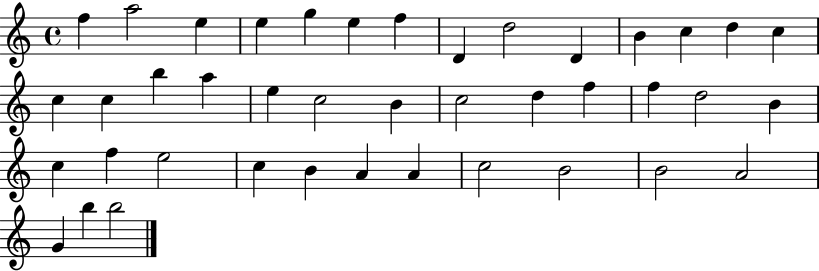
F5/q A5/h E5/q E5/q G5/q E5/q F5/q D4/q D5/h D4/q B4/q C5/q D5/q C5/q C5/q C5/q B5/q A5/q E5/q C5/h B4/q C5/h D5/q F5/q F5/q D5/h B4/q C5/q F5/q E5/h C5/q B4/q A4/q A4/q C5/h B4/h B4/h A4/h G4/q B5/q B5/h